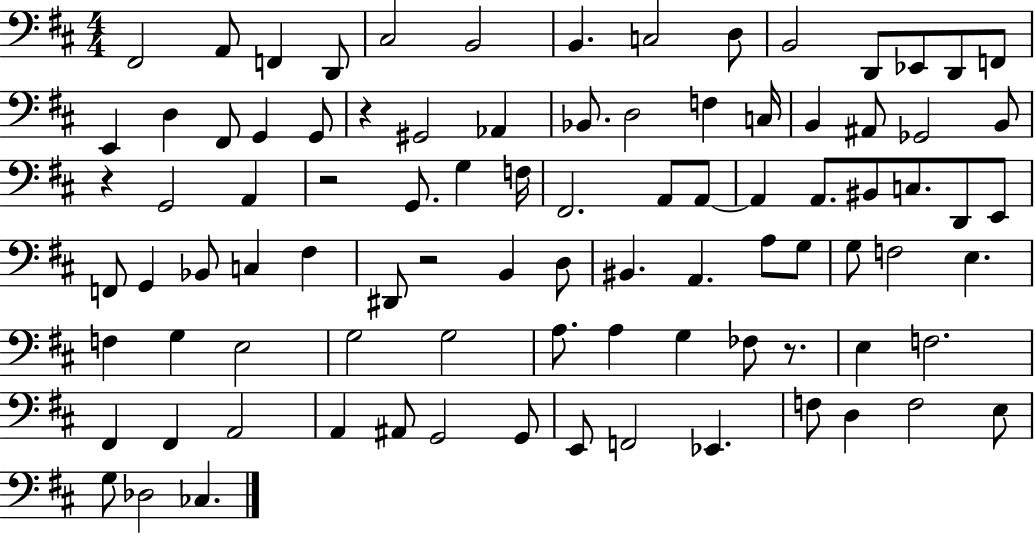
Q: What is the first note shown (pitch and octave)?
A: F#2